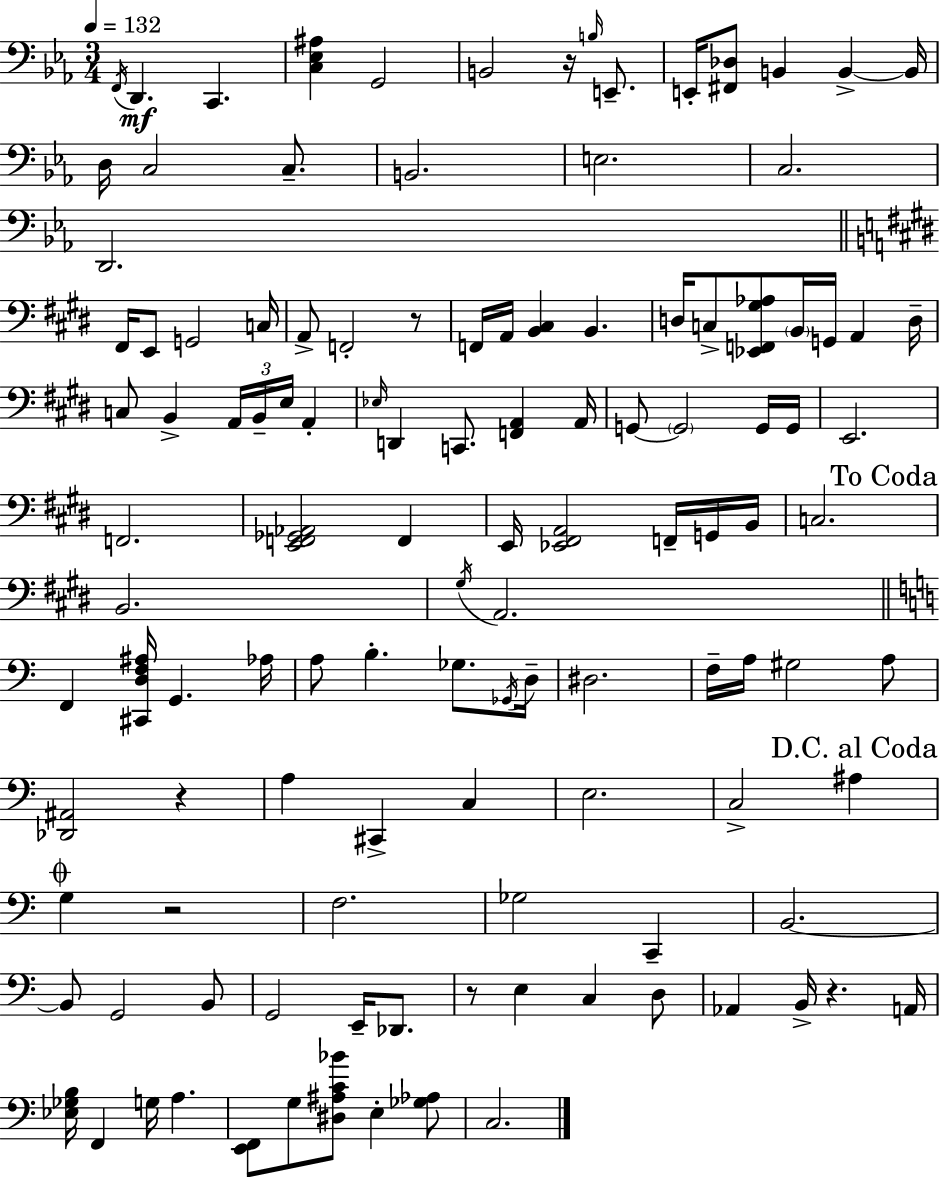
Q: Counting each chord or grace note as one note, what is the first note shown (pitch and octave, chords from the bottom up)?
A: F2